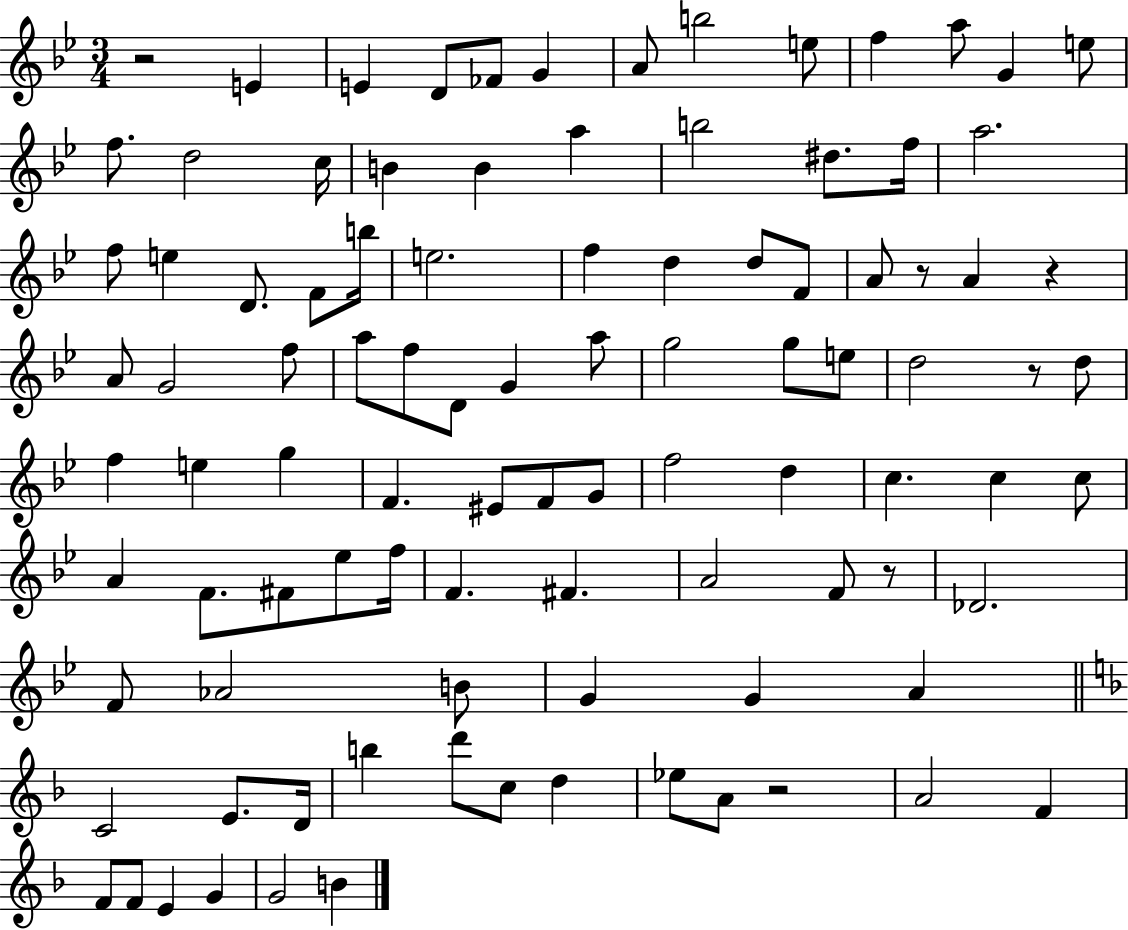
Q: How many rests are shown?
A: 6